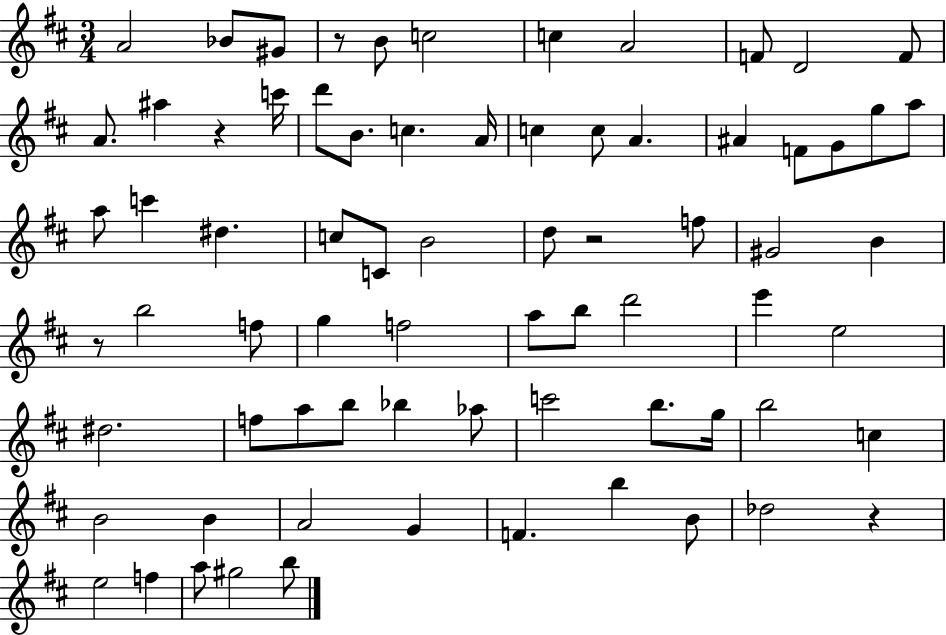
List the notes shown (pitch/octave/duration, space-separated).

A4/h Bb4/e G#4/e R/e B4/e C5/h C5/q A4/h F4/e D4/h F4/e A4/e. A#5/q R/q C6/s D6/e B4/e. C5/q. A4/s C5/q C5/e A4/q. A#4/q F4/e G4/e G5/e A5/e A5/e C6/q D#5/q. C5/e C4/e B4/h D5/e R/h F5/e G#4/h B4/q R/e B5/h F5/e G5/q F5/h A5/e B5/e D6/h E6/q E5/h D#5/h. F5/e A5/e B5/e Bb5/q Ab5/e C6/h B5/e. G5/s B5/h C5/q B4/h B4/q A4/h G4/q F4/q. B5/q B4/e Db5/h R/q E5/h F5/q A5/e G#5/h B5/e